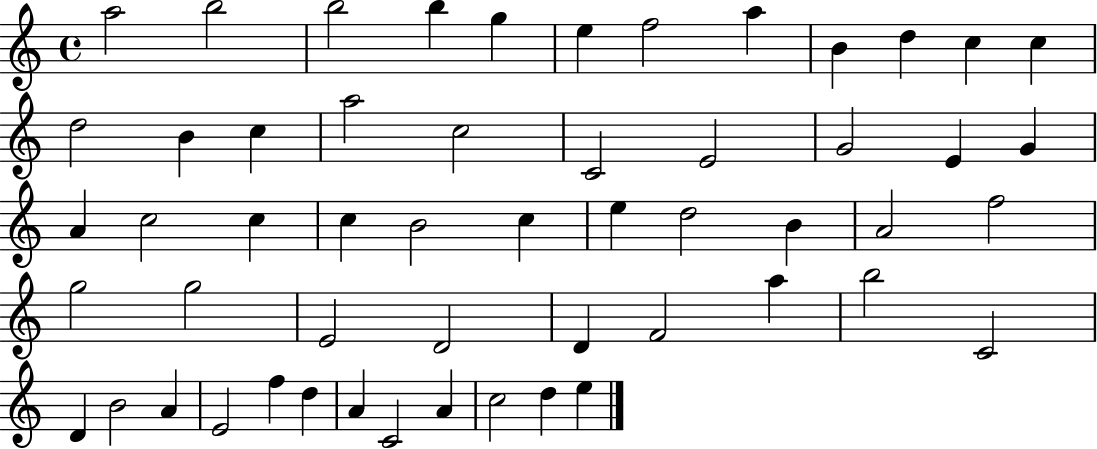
{
  \clef treble
  \time 4/4
  \defaultTimeSignature
  \key c \major
  a''2 b''2 | b''2 b''4 g''4 | e''4 f''2 a''4 | b'4 d''4 c''4 c''4 | \break d''2 b'4 c''4 | a''2 c''2 | c'2 e'2 | g'2 e'4 g'4 | \break a'4 c''2 c''4 | c''4 b'2 c''4 | e''4 d''2 b'4 | a'2 f''2 | \break g''2 g''2 | e'2 d'2 | d'4 f'2 a''4 | b''2 c'2 | \break d'4 b'2 a'4 | e'2 f''4 d''4 | a'4 c'2 a'4 | c''2 d''4 e''4 | \break \bar "|."
}